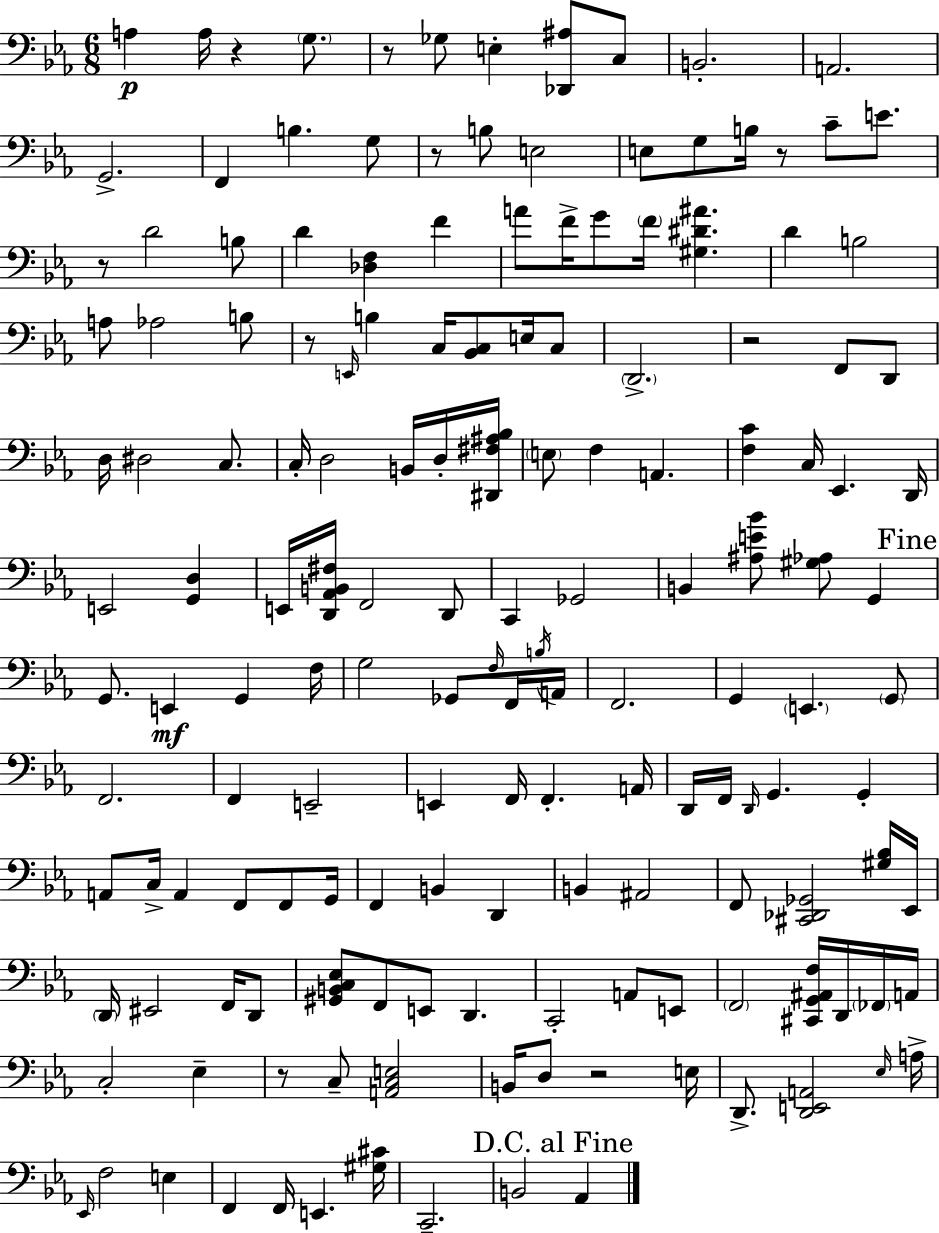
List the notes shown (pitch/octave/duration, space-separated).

A3/q A3/s R/q G3/e. R/e Gb3/e E3/q [Db2,A#3]/e C3/e B2/h. A2/h. G2/h. F2/q B3/q. G3/e R/e B3/e E3/h E3/e G3/e B3/s R/e C4/e E4/e. R/e D4/h B3/e D4/q [Db3,F3]/q F4/q A4/e F4/s G4/e F4/s [G#3,D#4,A#4]/q. D4/q B3/h A3/e Ab3/h B3/e R/e {E2/s} B3/q C3/s [Bb2,C3]/e E3/s C3/e D2/h. R/h F2/e D2/e D3/s D#3/h C3/e. C3/s D3/h B2/s D3/s [D#2,F#3,A#3,Bb3]/s E3/e F3/q A2/q. [F3,C4]/q C3/s Eb2/q. D2/s E2/h [G2,D3]/q E2/s [D2,Ab2,B2,F#3]/s F2/h D2/e C2/q Gb2/h B2/q [A#3,E4,Bb4]/e [G#3,Ab3]/e G2/q G2/e. E2/q G2/q F3/s G3/h Gb2/e {F3/s} F2/s {B3/s} A2/s F2/h. G2/q E2/q. G2/e F2/h. F2/q E2/h E2/q F2/s F2/q. A2/s D2/s F2/s {D2/s} G2/q. G2/q A2/e C3/s A2/q F2/e F2/e G2/s F2/q B2/q D2/q B2/q A#2/h F2/e [C#2,Db2,Gb2]/h [G#3,Bb3]/s Eb2/s D2/s E#2/h F2/s D2/e [G#2,B2,C3,Eb3]/e F2/e E2/e D2/q. C2/h A2/e E2/e F2/h [C#2,G2,A#2,F3]/s D2/s Fb2/s A2/s C3/h Eb3/q R/e C3/e [A2,C3,E3]/h B2/s D3/e R/h E3/s D2/e. [D2,E2,A2]/h {Eb3/s} A3/s {Eb2/s} F3/h E3/q F2/q F2/s E2/q. [G#3,C#4]/s C2/h. B2/h Ab2/q